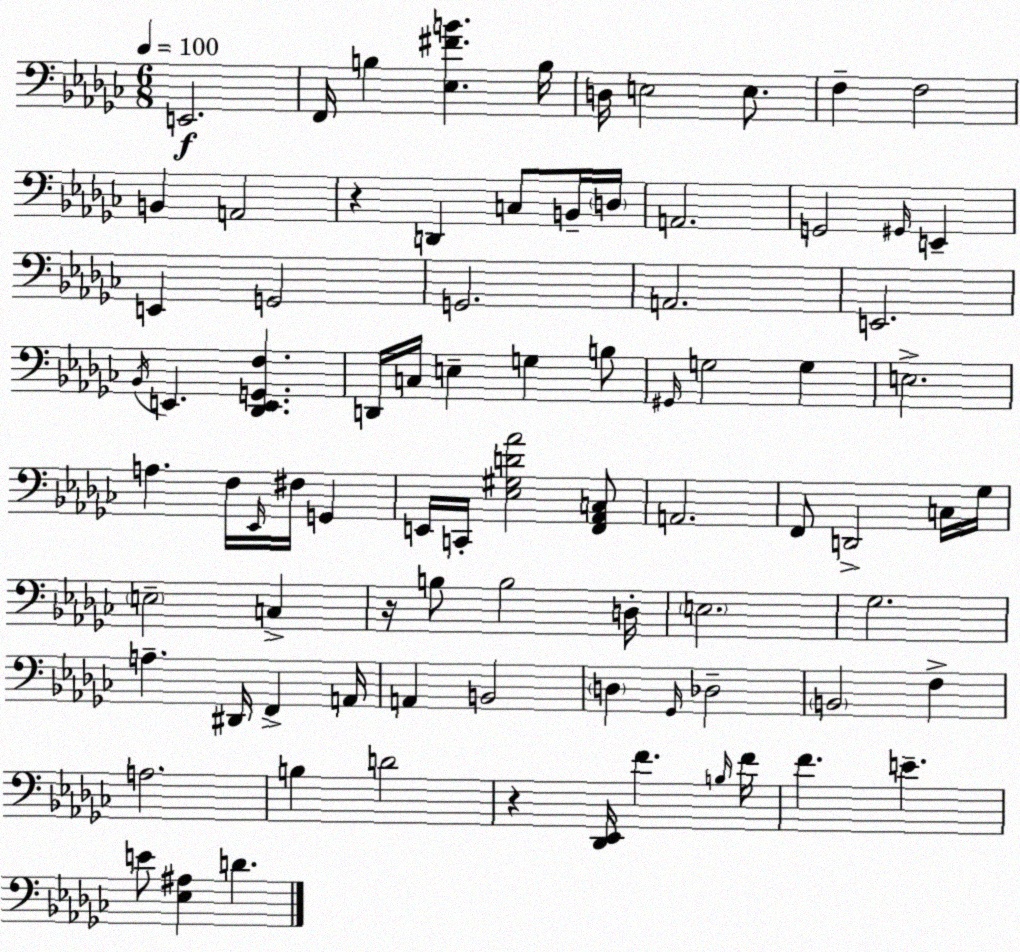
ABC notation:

X:1
T:
M:6/8
L:1/8
Q:1/4=100
K:Ebm clef=bass
!f!=E,,6 | F,,/2 =B,2 [E,^F=B]3 =B,/2 | =D,/2 =E,4 =E,3/2 | !tenuto!F,2 F,4 |
=B,,2 =A,,4 | z2 =D,,2 =C, !tenuto!=B,,/2 =D,/2 | =A,,6 | =G,,4 {^G,,/2} !tenuto!=E,,2 |
=E,,2 =G,,4 | =G,,6 | =A,,6 | =E,,6 |
{/B,,/2} =E,,3 [D,,=E,,=G,,F,]3 | =D,,/2 =C,/2 !tenuto!=E,2 =G,2 =B, | {^G,,/2} =G,4 =G,2 | !accent!=E,6 |
=A,3 F,/2 {E,,/2} ^F,/2 =G,,2 | =E,,/2 .=C,,/2 [_E,^G,=DA]4 [F,,A,,=C,] | =A,,6 | F,, !accent!=D,,4 =C,/2 G,/2 |
!tenuto!=E,4 !accent!=C,2 | z/2 =B, =B,4 .=D,/2 | =E,6 | G,6 |
!tenuto!=A,3 ^D,,/2 !accent!F,,2 =A,,/2 | =A,,2 =B,,4 | =D,2 {G,,/2} !tenuto!_D,4 | =B,,4 !accent!F,2 |
=A,6 | =B,2 =D4 | z2 [D,,E,,]/2 F3 {=B,/2} F/2 | F3 !tenuto!=E3 |
=E [_E,^A,]2 =D3 |]